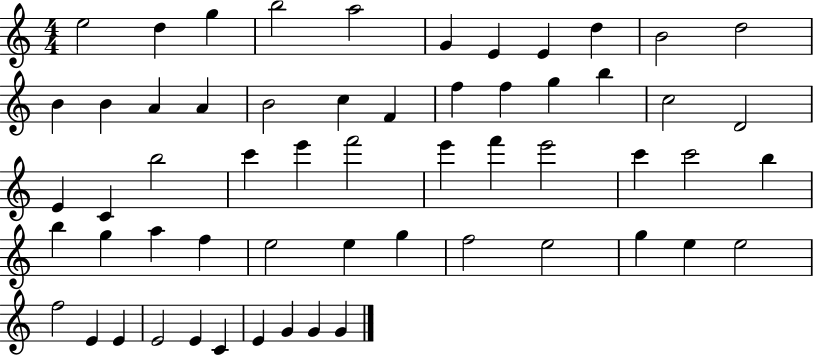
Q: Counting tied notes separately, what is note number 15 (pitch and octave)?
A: A4